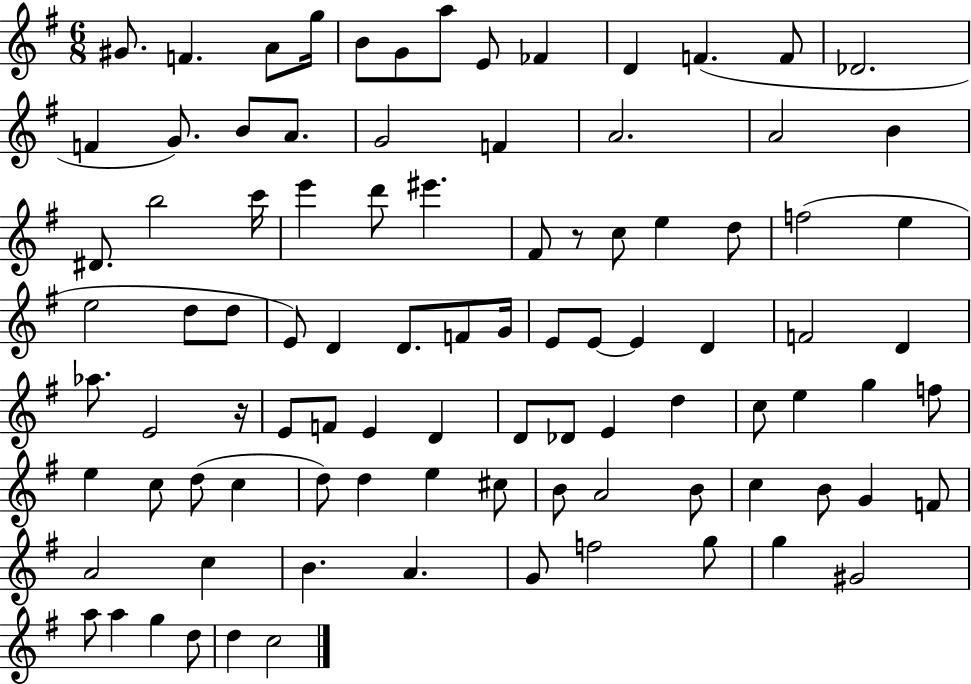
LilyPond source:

{
  \clef treble
  \numericTimeSignature
  \time 6/8
  \key g \major
  gis'8. f'4. a'8 g''16 | b'8 g'8 a''8 e'8 fes'4 | d'4 f'4.( f'8 | des'2. | \break f'4 g'8.) b'8 a'8. | g'2 f'4 | a'2. | a'2 b'4 | \break dis'8. b''2 c'''16 | e'''4 d'''8 eis'''4. | fis'8 r8 c''8 e''4 d''8 | f''2( e''4 | \break e''2 d''8 d''8 | e'8) d'4 d'8. f'8 g'16 | e'8 e'8~ e'4 d'4 | f'2 d'4 | \break aes''8. e'2 r16 | e'8 f'8 e'4 d'4 | d'8 des'8 e'4 d''4 | c''8 e''4 g''4 f''8 | \break e''4 c''8 d''8( c''4 | d''8) d''4 e''4 cis''8 | b'8 a'2 b'8 | c''4 b'8 g'4 f'8 | \break a'2 c''4 | b'4. a'4. | g'8 f''2 g''8 | g''4 gis'2 | \break a''8 a''4 g''4 d''8 | d''4 c''2 | \bar "|."
}